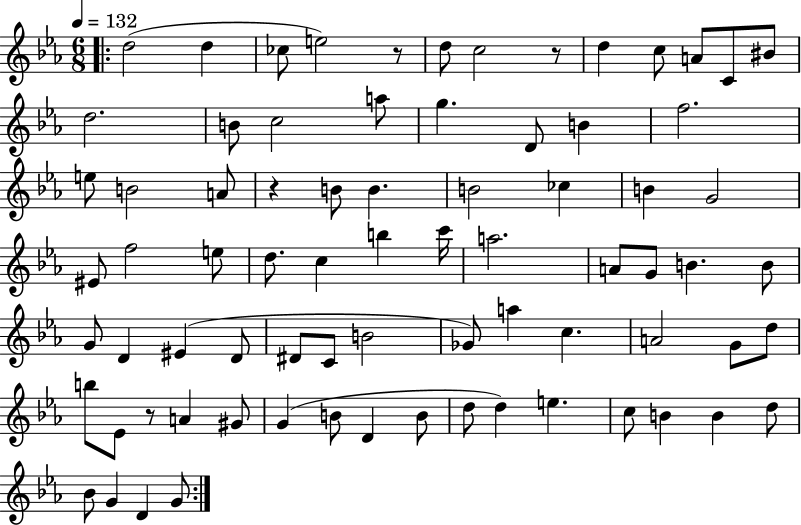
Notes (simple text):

D5/h D5/q Cb5/e E5/h R/e D5/e C5/h R/e D5/q C5/e A4/e C4/e B#4/e D5/h. B4/e C5/h A5/e G5/q. D4/e B4/q F5/h. E5/e B4/h A4/e R/q B4/e B4/q. B4/h Cb5/q B4/q G4/h E#4/e F5/h E5/e D5/e. C5/q B5/q C6/s A5/h. A4/e G4/e B4/q. B4/e G4/e D4/q E#4/q D4/e D#4/e C4/e B4/h Gb4/e A5/q C5/q. A4/h G4/e D5/e B5/e Eb4/e R/e A4/q G#4/e G4/q B4/e D4/q B4/e D5/e D5/q E5/q. C5/e B4/q B4/q D5/e Bb4/e G4/q D4/q G4/e